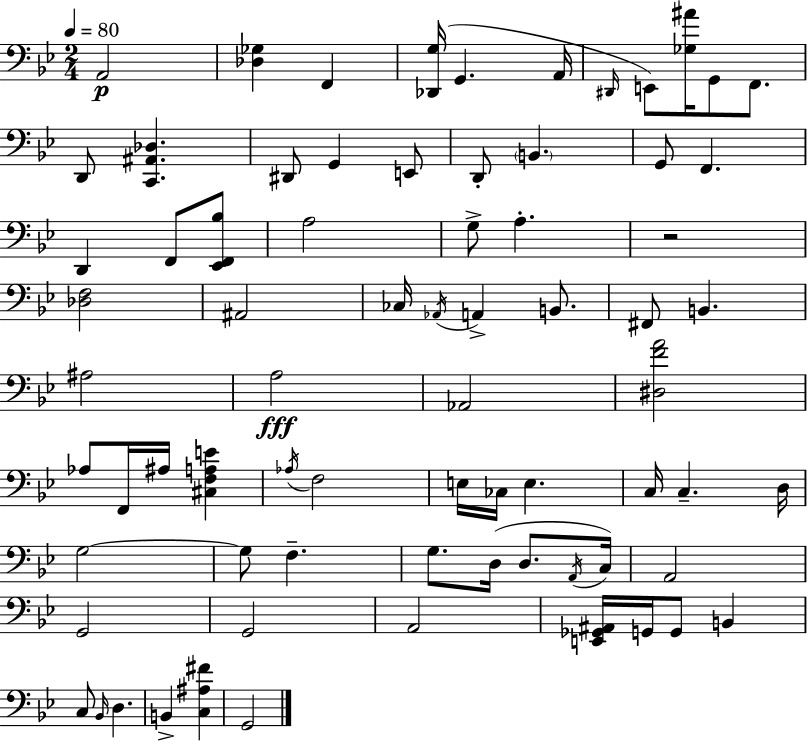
{
  \clef bass
  \numericTimeSignature
  \time 2/4
  \key bes \major
  \tempo 4 = 80
  a,2\p | <des ges>4 f,4 | <des, g>16( g,4. a,16 | \grace { dis,16 } e,8) <ges ais'>16 g,8 f,8. | \break d,8 <c, ais, des>4. | dis,8 g,4 e,8 | d,8-. \parenthesize b,4. | g,8 f,4. | \break d,4 f,8 <ees, f, bes>8 | a2 | g8-> a4.-. | r2 | \break <des f>2 | ais,2 | ces16 \acciaccatura { aes,16 } a,4-> b,8. | fis,8 b,4. | \break ais2 | a2\fff | aes,2 | <dis f' a'>2 | \break aes8 f,16 ais16 <cis f a e'>4 | \acciaccatura { aes16 } f2 | e16 ces16 e4. | c16 c4.-- d16 | \break g2~ | g8 f4.-- | g8. d16( d8. \acciaccatura { a,16 } c16) | a,2 | \break g,2 | g,2 | a,2 | <e, ges, ais,>16 g,16 g,8 b,4 | \break c8 \grace { bes,16 } d4. | b,4-> <c ais fis'>4 | g,2 | \bar "|."
}